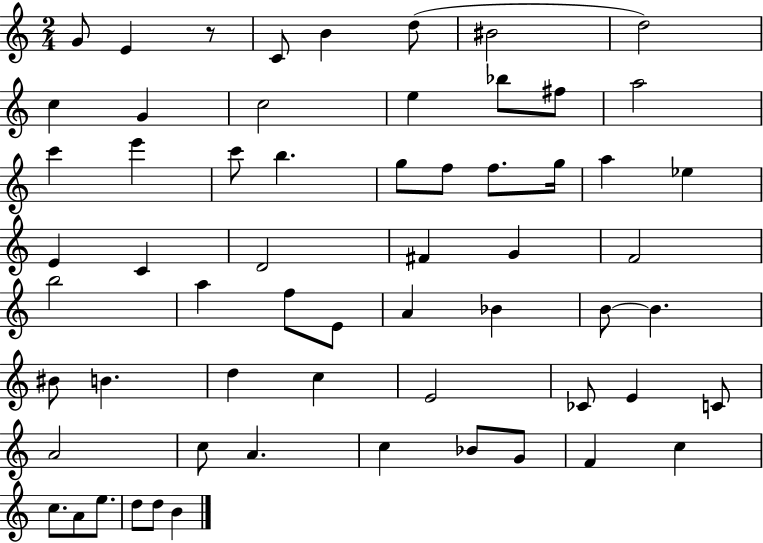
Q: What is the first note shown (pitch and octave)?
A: G4